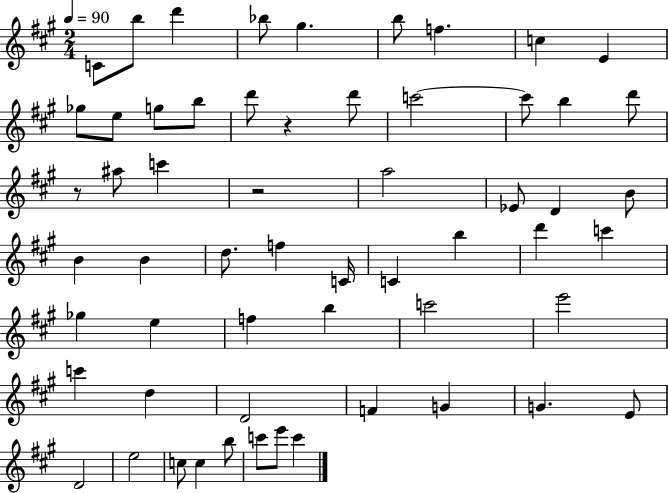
X:1
T:
M:2/4
L:1/8
Q:1/4=90
K:A
=C b d'2 | _b g3 | b =f3 | =c2 E2 |
_g e =g b | d' z2 d' | =c'4- | =c' b2 d' |
z ^a =c'2 | z4 | a4 | _E D2 B |
B2 B2 | d3/2 =f2 =C/2 | =C2 b2 | d'2 =c'2 |
_g2 e2 | =f2 b2 | =c'4 | e'4 |
=c'2 d2 | D4 | =F2 =G2 | =G3 E |
D4 | e4 | =c =c2 b | =c' e' =c'2 |]